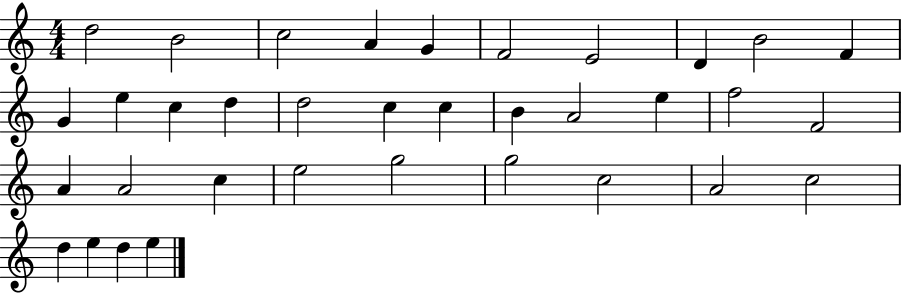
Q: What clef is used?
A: treble